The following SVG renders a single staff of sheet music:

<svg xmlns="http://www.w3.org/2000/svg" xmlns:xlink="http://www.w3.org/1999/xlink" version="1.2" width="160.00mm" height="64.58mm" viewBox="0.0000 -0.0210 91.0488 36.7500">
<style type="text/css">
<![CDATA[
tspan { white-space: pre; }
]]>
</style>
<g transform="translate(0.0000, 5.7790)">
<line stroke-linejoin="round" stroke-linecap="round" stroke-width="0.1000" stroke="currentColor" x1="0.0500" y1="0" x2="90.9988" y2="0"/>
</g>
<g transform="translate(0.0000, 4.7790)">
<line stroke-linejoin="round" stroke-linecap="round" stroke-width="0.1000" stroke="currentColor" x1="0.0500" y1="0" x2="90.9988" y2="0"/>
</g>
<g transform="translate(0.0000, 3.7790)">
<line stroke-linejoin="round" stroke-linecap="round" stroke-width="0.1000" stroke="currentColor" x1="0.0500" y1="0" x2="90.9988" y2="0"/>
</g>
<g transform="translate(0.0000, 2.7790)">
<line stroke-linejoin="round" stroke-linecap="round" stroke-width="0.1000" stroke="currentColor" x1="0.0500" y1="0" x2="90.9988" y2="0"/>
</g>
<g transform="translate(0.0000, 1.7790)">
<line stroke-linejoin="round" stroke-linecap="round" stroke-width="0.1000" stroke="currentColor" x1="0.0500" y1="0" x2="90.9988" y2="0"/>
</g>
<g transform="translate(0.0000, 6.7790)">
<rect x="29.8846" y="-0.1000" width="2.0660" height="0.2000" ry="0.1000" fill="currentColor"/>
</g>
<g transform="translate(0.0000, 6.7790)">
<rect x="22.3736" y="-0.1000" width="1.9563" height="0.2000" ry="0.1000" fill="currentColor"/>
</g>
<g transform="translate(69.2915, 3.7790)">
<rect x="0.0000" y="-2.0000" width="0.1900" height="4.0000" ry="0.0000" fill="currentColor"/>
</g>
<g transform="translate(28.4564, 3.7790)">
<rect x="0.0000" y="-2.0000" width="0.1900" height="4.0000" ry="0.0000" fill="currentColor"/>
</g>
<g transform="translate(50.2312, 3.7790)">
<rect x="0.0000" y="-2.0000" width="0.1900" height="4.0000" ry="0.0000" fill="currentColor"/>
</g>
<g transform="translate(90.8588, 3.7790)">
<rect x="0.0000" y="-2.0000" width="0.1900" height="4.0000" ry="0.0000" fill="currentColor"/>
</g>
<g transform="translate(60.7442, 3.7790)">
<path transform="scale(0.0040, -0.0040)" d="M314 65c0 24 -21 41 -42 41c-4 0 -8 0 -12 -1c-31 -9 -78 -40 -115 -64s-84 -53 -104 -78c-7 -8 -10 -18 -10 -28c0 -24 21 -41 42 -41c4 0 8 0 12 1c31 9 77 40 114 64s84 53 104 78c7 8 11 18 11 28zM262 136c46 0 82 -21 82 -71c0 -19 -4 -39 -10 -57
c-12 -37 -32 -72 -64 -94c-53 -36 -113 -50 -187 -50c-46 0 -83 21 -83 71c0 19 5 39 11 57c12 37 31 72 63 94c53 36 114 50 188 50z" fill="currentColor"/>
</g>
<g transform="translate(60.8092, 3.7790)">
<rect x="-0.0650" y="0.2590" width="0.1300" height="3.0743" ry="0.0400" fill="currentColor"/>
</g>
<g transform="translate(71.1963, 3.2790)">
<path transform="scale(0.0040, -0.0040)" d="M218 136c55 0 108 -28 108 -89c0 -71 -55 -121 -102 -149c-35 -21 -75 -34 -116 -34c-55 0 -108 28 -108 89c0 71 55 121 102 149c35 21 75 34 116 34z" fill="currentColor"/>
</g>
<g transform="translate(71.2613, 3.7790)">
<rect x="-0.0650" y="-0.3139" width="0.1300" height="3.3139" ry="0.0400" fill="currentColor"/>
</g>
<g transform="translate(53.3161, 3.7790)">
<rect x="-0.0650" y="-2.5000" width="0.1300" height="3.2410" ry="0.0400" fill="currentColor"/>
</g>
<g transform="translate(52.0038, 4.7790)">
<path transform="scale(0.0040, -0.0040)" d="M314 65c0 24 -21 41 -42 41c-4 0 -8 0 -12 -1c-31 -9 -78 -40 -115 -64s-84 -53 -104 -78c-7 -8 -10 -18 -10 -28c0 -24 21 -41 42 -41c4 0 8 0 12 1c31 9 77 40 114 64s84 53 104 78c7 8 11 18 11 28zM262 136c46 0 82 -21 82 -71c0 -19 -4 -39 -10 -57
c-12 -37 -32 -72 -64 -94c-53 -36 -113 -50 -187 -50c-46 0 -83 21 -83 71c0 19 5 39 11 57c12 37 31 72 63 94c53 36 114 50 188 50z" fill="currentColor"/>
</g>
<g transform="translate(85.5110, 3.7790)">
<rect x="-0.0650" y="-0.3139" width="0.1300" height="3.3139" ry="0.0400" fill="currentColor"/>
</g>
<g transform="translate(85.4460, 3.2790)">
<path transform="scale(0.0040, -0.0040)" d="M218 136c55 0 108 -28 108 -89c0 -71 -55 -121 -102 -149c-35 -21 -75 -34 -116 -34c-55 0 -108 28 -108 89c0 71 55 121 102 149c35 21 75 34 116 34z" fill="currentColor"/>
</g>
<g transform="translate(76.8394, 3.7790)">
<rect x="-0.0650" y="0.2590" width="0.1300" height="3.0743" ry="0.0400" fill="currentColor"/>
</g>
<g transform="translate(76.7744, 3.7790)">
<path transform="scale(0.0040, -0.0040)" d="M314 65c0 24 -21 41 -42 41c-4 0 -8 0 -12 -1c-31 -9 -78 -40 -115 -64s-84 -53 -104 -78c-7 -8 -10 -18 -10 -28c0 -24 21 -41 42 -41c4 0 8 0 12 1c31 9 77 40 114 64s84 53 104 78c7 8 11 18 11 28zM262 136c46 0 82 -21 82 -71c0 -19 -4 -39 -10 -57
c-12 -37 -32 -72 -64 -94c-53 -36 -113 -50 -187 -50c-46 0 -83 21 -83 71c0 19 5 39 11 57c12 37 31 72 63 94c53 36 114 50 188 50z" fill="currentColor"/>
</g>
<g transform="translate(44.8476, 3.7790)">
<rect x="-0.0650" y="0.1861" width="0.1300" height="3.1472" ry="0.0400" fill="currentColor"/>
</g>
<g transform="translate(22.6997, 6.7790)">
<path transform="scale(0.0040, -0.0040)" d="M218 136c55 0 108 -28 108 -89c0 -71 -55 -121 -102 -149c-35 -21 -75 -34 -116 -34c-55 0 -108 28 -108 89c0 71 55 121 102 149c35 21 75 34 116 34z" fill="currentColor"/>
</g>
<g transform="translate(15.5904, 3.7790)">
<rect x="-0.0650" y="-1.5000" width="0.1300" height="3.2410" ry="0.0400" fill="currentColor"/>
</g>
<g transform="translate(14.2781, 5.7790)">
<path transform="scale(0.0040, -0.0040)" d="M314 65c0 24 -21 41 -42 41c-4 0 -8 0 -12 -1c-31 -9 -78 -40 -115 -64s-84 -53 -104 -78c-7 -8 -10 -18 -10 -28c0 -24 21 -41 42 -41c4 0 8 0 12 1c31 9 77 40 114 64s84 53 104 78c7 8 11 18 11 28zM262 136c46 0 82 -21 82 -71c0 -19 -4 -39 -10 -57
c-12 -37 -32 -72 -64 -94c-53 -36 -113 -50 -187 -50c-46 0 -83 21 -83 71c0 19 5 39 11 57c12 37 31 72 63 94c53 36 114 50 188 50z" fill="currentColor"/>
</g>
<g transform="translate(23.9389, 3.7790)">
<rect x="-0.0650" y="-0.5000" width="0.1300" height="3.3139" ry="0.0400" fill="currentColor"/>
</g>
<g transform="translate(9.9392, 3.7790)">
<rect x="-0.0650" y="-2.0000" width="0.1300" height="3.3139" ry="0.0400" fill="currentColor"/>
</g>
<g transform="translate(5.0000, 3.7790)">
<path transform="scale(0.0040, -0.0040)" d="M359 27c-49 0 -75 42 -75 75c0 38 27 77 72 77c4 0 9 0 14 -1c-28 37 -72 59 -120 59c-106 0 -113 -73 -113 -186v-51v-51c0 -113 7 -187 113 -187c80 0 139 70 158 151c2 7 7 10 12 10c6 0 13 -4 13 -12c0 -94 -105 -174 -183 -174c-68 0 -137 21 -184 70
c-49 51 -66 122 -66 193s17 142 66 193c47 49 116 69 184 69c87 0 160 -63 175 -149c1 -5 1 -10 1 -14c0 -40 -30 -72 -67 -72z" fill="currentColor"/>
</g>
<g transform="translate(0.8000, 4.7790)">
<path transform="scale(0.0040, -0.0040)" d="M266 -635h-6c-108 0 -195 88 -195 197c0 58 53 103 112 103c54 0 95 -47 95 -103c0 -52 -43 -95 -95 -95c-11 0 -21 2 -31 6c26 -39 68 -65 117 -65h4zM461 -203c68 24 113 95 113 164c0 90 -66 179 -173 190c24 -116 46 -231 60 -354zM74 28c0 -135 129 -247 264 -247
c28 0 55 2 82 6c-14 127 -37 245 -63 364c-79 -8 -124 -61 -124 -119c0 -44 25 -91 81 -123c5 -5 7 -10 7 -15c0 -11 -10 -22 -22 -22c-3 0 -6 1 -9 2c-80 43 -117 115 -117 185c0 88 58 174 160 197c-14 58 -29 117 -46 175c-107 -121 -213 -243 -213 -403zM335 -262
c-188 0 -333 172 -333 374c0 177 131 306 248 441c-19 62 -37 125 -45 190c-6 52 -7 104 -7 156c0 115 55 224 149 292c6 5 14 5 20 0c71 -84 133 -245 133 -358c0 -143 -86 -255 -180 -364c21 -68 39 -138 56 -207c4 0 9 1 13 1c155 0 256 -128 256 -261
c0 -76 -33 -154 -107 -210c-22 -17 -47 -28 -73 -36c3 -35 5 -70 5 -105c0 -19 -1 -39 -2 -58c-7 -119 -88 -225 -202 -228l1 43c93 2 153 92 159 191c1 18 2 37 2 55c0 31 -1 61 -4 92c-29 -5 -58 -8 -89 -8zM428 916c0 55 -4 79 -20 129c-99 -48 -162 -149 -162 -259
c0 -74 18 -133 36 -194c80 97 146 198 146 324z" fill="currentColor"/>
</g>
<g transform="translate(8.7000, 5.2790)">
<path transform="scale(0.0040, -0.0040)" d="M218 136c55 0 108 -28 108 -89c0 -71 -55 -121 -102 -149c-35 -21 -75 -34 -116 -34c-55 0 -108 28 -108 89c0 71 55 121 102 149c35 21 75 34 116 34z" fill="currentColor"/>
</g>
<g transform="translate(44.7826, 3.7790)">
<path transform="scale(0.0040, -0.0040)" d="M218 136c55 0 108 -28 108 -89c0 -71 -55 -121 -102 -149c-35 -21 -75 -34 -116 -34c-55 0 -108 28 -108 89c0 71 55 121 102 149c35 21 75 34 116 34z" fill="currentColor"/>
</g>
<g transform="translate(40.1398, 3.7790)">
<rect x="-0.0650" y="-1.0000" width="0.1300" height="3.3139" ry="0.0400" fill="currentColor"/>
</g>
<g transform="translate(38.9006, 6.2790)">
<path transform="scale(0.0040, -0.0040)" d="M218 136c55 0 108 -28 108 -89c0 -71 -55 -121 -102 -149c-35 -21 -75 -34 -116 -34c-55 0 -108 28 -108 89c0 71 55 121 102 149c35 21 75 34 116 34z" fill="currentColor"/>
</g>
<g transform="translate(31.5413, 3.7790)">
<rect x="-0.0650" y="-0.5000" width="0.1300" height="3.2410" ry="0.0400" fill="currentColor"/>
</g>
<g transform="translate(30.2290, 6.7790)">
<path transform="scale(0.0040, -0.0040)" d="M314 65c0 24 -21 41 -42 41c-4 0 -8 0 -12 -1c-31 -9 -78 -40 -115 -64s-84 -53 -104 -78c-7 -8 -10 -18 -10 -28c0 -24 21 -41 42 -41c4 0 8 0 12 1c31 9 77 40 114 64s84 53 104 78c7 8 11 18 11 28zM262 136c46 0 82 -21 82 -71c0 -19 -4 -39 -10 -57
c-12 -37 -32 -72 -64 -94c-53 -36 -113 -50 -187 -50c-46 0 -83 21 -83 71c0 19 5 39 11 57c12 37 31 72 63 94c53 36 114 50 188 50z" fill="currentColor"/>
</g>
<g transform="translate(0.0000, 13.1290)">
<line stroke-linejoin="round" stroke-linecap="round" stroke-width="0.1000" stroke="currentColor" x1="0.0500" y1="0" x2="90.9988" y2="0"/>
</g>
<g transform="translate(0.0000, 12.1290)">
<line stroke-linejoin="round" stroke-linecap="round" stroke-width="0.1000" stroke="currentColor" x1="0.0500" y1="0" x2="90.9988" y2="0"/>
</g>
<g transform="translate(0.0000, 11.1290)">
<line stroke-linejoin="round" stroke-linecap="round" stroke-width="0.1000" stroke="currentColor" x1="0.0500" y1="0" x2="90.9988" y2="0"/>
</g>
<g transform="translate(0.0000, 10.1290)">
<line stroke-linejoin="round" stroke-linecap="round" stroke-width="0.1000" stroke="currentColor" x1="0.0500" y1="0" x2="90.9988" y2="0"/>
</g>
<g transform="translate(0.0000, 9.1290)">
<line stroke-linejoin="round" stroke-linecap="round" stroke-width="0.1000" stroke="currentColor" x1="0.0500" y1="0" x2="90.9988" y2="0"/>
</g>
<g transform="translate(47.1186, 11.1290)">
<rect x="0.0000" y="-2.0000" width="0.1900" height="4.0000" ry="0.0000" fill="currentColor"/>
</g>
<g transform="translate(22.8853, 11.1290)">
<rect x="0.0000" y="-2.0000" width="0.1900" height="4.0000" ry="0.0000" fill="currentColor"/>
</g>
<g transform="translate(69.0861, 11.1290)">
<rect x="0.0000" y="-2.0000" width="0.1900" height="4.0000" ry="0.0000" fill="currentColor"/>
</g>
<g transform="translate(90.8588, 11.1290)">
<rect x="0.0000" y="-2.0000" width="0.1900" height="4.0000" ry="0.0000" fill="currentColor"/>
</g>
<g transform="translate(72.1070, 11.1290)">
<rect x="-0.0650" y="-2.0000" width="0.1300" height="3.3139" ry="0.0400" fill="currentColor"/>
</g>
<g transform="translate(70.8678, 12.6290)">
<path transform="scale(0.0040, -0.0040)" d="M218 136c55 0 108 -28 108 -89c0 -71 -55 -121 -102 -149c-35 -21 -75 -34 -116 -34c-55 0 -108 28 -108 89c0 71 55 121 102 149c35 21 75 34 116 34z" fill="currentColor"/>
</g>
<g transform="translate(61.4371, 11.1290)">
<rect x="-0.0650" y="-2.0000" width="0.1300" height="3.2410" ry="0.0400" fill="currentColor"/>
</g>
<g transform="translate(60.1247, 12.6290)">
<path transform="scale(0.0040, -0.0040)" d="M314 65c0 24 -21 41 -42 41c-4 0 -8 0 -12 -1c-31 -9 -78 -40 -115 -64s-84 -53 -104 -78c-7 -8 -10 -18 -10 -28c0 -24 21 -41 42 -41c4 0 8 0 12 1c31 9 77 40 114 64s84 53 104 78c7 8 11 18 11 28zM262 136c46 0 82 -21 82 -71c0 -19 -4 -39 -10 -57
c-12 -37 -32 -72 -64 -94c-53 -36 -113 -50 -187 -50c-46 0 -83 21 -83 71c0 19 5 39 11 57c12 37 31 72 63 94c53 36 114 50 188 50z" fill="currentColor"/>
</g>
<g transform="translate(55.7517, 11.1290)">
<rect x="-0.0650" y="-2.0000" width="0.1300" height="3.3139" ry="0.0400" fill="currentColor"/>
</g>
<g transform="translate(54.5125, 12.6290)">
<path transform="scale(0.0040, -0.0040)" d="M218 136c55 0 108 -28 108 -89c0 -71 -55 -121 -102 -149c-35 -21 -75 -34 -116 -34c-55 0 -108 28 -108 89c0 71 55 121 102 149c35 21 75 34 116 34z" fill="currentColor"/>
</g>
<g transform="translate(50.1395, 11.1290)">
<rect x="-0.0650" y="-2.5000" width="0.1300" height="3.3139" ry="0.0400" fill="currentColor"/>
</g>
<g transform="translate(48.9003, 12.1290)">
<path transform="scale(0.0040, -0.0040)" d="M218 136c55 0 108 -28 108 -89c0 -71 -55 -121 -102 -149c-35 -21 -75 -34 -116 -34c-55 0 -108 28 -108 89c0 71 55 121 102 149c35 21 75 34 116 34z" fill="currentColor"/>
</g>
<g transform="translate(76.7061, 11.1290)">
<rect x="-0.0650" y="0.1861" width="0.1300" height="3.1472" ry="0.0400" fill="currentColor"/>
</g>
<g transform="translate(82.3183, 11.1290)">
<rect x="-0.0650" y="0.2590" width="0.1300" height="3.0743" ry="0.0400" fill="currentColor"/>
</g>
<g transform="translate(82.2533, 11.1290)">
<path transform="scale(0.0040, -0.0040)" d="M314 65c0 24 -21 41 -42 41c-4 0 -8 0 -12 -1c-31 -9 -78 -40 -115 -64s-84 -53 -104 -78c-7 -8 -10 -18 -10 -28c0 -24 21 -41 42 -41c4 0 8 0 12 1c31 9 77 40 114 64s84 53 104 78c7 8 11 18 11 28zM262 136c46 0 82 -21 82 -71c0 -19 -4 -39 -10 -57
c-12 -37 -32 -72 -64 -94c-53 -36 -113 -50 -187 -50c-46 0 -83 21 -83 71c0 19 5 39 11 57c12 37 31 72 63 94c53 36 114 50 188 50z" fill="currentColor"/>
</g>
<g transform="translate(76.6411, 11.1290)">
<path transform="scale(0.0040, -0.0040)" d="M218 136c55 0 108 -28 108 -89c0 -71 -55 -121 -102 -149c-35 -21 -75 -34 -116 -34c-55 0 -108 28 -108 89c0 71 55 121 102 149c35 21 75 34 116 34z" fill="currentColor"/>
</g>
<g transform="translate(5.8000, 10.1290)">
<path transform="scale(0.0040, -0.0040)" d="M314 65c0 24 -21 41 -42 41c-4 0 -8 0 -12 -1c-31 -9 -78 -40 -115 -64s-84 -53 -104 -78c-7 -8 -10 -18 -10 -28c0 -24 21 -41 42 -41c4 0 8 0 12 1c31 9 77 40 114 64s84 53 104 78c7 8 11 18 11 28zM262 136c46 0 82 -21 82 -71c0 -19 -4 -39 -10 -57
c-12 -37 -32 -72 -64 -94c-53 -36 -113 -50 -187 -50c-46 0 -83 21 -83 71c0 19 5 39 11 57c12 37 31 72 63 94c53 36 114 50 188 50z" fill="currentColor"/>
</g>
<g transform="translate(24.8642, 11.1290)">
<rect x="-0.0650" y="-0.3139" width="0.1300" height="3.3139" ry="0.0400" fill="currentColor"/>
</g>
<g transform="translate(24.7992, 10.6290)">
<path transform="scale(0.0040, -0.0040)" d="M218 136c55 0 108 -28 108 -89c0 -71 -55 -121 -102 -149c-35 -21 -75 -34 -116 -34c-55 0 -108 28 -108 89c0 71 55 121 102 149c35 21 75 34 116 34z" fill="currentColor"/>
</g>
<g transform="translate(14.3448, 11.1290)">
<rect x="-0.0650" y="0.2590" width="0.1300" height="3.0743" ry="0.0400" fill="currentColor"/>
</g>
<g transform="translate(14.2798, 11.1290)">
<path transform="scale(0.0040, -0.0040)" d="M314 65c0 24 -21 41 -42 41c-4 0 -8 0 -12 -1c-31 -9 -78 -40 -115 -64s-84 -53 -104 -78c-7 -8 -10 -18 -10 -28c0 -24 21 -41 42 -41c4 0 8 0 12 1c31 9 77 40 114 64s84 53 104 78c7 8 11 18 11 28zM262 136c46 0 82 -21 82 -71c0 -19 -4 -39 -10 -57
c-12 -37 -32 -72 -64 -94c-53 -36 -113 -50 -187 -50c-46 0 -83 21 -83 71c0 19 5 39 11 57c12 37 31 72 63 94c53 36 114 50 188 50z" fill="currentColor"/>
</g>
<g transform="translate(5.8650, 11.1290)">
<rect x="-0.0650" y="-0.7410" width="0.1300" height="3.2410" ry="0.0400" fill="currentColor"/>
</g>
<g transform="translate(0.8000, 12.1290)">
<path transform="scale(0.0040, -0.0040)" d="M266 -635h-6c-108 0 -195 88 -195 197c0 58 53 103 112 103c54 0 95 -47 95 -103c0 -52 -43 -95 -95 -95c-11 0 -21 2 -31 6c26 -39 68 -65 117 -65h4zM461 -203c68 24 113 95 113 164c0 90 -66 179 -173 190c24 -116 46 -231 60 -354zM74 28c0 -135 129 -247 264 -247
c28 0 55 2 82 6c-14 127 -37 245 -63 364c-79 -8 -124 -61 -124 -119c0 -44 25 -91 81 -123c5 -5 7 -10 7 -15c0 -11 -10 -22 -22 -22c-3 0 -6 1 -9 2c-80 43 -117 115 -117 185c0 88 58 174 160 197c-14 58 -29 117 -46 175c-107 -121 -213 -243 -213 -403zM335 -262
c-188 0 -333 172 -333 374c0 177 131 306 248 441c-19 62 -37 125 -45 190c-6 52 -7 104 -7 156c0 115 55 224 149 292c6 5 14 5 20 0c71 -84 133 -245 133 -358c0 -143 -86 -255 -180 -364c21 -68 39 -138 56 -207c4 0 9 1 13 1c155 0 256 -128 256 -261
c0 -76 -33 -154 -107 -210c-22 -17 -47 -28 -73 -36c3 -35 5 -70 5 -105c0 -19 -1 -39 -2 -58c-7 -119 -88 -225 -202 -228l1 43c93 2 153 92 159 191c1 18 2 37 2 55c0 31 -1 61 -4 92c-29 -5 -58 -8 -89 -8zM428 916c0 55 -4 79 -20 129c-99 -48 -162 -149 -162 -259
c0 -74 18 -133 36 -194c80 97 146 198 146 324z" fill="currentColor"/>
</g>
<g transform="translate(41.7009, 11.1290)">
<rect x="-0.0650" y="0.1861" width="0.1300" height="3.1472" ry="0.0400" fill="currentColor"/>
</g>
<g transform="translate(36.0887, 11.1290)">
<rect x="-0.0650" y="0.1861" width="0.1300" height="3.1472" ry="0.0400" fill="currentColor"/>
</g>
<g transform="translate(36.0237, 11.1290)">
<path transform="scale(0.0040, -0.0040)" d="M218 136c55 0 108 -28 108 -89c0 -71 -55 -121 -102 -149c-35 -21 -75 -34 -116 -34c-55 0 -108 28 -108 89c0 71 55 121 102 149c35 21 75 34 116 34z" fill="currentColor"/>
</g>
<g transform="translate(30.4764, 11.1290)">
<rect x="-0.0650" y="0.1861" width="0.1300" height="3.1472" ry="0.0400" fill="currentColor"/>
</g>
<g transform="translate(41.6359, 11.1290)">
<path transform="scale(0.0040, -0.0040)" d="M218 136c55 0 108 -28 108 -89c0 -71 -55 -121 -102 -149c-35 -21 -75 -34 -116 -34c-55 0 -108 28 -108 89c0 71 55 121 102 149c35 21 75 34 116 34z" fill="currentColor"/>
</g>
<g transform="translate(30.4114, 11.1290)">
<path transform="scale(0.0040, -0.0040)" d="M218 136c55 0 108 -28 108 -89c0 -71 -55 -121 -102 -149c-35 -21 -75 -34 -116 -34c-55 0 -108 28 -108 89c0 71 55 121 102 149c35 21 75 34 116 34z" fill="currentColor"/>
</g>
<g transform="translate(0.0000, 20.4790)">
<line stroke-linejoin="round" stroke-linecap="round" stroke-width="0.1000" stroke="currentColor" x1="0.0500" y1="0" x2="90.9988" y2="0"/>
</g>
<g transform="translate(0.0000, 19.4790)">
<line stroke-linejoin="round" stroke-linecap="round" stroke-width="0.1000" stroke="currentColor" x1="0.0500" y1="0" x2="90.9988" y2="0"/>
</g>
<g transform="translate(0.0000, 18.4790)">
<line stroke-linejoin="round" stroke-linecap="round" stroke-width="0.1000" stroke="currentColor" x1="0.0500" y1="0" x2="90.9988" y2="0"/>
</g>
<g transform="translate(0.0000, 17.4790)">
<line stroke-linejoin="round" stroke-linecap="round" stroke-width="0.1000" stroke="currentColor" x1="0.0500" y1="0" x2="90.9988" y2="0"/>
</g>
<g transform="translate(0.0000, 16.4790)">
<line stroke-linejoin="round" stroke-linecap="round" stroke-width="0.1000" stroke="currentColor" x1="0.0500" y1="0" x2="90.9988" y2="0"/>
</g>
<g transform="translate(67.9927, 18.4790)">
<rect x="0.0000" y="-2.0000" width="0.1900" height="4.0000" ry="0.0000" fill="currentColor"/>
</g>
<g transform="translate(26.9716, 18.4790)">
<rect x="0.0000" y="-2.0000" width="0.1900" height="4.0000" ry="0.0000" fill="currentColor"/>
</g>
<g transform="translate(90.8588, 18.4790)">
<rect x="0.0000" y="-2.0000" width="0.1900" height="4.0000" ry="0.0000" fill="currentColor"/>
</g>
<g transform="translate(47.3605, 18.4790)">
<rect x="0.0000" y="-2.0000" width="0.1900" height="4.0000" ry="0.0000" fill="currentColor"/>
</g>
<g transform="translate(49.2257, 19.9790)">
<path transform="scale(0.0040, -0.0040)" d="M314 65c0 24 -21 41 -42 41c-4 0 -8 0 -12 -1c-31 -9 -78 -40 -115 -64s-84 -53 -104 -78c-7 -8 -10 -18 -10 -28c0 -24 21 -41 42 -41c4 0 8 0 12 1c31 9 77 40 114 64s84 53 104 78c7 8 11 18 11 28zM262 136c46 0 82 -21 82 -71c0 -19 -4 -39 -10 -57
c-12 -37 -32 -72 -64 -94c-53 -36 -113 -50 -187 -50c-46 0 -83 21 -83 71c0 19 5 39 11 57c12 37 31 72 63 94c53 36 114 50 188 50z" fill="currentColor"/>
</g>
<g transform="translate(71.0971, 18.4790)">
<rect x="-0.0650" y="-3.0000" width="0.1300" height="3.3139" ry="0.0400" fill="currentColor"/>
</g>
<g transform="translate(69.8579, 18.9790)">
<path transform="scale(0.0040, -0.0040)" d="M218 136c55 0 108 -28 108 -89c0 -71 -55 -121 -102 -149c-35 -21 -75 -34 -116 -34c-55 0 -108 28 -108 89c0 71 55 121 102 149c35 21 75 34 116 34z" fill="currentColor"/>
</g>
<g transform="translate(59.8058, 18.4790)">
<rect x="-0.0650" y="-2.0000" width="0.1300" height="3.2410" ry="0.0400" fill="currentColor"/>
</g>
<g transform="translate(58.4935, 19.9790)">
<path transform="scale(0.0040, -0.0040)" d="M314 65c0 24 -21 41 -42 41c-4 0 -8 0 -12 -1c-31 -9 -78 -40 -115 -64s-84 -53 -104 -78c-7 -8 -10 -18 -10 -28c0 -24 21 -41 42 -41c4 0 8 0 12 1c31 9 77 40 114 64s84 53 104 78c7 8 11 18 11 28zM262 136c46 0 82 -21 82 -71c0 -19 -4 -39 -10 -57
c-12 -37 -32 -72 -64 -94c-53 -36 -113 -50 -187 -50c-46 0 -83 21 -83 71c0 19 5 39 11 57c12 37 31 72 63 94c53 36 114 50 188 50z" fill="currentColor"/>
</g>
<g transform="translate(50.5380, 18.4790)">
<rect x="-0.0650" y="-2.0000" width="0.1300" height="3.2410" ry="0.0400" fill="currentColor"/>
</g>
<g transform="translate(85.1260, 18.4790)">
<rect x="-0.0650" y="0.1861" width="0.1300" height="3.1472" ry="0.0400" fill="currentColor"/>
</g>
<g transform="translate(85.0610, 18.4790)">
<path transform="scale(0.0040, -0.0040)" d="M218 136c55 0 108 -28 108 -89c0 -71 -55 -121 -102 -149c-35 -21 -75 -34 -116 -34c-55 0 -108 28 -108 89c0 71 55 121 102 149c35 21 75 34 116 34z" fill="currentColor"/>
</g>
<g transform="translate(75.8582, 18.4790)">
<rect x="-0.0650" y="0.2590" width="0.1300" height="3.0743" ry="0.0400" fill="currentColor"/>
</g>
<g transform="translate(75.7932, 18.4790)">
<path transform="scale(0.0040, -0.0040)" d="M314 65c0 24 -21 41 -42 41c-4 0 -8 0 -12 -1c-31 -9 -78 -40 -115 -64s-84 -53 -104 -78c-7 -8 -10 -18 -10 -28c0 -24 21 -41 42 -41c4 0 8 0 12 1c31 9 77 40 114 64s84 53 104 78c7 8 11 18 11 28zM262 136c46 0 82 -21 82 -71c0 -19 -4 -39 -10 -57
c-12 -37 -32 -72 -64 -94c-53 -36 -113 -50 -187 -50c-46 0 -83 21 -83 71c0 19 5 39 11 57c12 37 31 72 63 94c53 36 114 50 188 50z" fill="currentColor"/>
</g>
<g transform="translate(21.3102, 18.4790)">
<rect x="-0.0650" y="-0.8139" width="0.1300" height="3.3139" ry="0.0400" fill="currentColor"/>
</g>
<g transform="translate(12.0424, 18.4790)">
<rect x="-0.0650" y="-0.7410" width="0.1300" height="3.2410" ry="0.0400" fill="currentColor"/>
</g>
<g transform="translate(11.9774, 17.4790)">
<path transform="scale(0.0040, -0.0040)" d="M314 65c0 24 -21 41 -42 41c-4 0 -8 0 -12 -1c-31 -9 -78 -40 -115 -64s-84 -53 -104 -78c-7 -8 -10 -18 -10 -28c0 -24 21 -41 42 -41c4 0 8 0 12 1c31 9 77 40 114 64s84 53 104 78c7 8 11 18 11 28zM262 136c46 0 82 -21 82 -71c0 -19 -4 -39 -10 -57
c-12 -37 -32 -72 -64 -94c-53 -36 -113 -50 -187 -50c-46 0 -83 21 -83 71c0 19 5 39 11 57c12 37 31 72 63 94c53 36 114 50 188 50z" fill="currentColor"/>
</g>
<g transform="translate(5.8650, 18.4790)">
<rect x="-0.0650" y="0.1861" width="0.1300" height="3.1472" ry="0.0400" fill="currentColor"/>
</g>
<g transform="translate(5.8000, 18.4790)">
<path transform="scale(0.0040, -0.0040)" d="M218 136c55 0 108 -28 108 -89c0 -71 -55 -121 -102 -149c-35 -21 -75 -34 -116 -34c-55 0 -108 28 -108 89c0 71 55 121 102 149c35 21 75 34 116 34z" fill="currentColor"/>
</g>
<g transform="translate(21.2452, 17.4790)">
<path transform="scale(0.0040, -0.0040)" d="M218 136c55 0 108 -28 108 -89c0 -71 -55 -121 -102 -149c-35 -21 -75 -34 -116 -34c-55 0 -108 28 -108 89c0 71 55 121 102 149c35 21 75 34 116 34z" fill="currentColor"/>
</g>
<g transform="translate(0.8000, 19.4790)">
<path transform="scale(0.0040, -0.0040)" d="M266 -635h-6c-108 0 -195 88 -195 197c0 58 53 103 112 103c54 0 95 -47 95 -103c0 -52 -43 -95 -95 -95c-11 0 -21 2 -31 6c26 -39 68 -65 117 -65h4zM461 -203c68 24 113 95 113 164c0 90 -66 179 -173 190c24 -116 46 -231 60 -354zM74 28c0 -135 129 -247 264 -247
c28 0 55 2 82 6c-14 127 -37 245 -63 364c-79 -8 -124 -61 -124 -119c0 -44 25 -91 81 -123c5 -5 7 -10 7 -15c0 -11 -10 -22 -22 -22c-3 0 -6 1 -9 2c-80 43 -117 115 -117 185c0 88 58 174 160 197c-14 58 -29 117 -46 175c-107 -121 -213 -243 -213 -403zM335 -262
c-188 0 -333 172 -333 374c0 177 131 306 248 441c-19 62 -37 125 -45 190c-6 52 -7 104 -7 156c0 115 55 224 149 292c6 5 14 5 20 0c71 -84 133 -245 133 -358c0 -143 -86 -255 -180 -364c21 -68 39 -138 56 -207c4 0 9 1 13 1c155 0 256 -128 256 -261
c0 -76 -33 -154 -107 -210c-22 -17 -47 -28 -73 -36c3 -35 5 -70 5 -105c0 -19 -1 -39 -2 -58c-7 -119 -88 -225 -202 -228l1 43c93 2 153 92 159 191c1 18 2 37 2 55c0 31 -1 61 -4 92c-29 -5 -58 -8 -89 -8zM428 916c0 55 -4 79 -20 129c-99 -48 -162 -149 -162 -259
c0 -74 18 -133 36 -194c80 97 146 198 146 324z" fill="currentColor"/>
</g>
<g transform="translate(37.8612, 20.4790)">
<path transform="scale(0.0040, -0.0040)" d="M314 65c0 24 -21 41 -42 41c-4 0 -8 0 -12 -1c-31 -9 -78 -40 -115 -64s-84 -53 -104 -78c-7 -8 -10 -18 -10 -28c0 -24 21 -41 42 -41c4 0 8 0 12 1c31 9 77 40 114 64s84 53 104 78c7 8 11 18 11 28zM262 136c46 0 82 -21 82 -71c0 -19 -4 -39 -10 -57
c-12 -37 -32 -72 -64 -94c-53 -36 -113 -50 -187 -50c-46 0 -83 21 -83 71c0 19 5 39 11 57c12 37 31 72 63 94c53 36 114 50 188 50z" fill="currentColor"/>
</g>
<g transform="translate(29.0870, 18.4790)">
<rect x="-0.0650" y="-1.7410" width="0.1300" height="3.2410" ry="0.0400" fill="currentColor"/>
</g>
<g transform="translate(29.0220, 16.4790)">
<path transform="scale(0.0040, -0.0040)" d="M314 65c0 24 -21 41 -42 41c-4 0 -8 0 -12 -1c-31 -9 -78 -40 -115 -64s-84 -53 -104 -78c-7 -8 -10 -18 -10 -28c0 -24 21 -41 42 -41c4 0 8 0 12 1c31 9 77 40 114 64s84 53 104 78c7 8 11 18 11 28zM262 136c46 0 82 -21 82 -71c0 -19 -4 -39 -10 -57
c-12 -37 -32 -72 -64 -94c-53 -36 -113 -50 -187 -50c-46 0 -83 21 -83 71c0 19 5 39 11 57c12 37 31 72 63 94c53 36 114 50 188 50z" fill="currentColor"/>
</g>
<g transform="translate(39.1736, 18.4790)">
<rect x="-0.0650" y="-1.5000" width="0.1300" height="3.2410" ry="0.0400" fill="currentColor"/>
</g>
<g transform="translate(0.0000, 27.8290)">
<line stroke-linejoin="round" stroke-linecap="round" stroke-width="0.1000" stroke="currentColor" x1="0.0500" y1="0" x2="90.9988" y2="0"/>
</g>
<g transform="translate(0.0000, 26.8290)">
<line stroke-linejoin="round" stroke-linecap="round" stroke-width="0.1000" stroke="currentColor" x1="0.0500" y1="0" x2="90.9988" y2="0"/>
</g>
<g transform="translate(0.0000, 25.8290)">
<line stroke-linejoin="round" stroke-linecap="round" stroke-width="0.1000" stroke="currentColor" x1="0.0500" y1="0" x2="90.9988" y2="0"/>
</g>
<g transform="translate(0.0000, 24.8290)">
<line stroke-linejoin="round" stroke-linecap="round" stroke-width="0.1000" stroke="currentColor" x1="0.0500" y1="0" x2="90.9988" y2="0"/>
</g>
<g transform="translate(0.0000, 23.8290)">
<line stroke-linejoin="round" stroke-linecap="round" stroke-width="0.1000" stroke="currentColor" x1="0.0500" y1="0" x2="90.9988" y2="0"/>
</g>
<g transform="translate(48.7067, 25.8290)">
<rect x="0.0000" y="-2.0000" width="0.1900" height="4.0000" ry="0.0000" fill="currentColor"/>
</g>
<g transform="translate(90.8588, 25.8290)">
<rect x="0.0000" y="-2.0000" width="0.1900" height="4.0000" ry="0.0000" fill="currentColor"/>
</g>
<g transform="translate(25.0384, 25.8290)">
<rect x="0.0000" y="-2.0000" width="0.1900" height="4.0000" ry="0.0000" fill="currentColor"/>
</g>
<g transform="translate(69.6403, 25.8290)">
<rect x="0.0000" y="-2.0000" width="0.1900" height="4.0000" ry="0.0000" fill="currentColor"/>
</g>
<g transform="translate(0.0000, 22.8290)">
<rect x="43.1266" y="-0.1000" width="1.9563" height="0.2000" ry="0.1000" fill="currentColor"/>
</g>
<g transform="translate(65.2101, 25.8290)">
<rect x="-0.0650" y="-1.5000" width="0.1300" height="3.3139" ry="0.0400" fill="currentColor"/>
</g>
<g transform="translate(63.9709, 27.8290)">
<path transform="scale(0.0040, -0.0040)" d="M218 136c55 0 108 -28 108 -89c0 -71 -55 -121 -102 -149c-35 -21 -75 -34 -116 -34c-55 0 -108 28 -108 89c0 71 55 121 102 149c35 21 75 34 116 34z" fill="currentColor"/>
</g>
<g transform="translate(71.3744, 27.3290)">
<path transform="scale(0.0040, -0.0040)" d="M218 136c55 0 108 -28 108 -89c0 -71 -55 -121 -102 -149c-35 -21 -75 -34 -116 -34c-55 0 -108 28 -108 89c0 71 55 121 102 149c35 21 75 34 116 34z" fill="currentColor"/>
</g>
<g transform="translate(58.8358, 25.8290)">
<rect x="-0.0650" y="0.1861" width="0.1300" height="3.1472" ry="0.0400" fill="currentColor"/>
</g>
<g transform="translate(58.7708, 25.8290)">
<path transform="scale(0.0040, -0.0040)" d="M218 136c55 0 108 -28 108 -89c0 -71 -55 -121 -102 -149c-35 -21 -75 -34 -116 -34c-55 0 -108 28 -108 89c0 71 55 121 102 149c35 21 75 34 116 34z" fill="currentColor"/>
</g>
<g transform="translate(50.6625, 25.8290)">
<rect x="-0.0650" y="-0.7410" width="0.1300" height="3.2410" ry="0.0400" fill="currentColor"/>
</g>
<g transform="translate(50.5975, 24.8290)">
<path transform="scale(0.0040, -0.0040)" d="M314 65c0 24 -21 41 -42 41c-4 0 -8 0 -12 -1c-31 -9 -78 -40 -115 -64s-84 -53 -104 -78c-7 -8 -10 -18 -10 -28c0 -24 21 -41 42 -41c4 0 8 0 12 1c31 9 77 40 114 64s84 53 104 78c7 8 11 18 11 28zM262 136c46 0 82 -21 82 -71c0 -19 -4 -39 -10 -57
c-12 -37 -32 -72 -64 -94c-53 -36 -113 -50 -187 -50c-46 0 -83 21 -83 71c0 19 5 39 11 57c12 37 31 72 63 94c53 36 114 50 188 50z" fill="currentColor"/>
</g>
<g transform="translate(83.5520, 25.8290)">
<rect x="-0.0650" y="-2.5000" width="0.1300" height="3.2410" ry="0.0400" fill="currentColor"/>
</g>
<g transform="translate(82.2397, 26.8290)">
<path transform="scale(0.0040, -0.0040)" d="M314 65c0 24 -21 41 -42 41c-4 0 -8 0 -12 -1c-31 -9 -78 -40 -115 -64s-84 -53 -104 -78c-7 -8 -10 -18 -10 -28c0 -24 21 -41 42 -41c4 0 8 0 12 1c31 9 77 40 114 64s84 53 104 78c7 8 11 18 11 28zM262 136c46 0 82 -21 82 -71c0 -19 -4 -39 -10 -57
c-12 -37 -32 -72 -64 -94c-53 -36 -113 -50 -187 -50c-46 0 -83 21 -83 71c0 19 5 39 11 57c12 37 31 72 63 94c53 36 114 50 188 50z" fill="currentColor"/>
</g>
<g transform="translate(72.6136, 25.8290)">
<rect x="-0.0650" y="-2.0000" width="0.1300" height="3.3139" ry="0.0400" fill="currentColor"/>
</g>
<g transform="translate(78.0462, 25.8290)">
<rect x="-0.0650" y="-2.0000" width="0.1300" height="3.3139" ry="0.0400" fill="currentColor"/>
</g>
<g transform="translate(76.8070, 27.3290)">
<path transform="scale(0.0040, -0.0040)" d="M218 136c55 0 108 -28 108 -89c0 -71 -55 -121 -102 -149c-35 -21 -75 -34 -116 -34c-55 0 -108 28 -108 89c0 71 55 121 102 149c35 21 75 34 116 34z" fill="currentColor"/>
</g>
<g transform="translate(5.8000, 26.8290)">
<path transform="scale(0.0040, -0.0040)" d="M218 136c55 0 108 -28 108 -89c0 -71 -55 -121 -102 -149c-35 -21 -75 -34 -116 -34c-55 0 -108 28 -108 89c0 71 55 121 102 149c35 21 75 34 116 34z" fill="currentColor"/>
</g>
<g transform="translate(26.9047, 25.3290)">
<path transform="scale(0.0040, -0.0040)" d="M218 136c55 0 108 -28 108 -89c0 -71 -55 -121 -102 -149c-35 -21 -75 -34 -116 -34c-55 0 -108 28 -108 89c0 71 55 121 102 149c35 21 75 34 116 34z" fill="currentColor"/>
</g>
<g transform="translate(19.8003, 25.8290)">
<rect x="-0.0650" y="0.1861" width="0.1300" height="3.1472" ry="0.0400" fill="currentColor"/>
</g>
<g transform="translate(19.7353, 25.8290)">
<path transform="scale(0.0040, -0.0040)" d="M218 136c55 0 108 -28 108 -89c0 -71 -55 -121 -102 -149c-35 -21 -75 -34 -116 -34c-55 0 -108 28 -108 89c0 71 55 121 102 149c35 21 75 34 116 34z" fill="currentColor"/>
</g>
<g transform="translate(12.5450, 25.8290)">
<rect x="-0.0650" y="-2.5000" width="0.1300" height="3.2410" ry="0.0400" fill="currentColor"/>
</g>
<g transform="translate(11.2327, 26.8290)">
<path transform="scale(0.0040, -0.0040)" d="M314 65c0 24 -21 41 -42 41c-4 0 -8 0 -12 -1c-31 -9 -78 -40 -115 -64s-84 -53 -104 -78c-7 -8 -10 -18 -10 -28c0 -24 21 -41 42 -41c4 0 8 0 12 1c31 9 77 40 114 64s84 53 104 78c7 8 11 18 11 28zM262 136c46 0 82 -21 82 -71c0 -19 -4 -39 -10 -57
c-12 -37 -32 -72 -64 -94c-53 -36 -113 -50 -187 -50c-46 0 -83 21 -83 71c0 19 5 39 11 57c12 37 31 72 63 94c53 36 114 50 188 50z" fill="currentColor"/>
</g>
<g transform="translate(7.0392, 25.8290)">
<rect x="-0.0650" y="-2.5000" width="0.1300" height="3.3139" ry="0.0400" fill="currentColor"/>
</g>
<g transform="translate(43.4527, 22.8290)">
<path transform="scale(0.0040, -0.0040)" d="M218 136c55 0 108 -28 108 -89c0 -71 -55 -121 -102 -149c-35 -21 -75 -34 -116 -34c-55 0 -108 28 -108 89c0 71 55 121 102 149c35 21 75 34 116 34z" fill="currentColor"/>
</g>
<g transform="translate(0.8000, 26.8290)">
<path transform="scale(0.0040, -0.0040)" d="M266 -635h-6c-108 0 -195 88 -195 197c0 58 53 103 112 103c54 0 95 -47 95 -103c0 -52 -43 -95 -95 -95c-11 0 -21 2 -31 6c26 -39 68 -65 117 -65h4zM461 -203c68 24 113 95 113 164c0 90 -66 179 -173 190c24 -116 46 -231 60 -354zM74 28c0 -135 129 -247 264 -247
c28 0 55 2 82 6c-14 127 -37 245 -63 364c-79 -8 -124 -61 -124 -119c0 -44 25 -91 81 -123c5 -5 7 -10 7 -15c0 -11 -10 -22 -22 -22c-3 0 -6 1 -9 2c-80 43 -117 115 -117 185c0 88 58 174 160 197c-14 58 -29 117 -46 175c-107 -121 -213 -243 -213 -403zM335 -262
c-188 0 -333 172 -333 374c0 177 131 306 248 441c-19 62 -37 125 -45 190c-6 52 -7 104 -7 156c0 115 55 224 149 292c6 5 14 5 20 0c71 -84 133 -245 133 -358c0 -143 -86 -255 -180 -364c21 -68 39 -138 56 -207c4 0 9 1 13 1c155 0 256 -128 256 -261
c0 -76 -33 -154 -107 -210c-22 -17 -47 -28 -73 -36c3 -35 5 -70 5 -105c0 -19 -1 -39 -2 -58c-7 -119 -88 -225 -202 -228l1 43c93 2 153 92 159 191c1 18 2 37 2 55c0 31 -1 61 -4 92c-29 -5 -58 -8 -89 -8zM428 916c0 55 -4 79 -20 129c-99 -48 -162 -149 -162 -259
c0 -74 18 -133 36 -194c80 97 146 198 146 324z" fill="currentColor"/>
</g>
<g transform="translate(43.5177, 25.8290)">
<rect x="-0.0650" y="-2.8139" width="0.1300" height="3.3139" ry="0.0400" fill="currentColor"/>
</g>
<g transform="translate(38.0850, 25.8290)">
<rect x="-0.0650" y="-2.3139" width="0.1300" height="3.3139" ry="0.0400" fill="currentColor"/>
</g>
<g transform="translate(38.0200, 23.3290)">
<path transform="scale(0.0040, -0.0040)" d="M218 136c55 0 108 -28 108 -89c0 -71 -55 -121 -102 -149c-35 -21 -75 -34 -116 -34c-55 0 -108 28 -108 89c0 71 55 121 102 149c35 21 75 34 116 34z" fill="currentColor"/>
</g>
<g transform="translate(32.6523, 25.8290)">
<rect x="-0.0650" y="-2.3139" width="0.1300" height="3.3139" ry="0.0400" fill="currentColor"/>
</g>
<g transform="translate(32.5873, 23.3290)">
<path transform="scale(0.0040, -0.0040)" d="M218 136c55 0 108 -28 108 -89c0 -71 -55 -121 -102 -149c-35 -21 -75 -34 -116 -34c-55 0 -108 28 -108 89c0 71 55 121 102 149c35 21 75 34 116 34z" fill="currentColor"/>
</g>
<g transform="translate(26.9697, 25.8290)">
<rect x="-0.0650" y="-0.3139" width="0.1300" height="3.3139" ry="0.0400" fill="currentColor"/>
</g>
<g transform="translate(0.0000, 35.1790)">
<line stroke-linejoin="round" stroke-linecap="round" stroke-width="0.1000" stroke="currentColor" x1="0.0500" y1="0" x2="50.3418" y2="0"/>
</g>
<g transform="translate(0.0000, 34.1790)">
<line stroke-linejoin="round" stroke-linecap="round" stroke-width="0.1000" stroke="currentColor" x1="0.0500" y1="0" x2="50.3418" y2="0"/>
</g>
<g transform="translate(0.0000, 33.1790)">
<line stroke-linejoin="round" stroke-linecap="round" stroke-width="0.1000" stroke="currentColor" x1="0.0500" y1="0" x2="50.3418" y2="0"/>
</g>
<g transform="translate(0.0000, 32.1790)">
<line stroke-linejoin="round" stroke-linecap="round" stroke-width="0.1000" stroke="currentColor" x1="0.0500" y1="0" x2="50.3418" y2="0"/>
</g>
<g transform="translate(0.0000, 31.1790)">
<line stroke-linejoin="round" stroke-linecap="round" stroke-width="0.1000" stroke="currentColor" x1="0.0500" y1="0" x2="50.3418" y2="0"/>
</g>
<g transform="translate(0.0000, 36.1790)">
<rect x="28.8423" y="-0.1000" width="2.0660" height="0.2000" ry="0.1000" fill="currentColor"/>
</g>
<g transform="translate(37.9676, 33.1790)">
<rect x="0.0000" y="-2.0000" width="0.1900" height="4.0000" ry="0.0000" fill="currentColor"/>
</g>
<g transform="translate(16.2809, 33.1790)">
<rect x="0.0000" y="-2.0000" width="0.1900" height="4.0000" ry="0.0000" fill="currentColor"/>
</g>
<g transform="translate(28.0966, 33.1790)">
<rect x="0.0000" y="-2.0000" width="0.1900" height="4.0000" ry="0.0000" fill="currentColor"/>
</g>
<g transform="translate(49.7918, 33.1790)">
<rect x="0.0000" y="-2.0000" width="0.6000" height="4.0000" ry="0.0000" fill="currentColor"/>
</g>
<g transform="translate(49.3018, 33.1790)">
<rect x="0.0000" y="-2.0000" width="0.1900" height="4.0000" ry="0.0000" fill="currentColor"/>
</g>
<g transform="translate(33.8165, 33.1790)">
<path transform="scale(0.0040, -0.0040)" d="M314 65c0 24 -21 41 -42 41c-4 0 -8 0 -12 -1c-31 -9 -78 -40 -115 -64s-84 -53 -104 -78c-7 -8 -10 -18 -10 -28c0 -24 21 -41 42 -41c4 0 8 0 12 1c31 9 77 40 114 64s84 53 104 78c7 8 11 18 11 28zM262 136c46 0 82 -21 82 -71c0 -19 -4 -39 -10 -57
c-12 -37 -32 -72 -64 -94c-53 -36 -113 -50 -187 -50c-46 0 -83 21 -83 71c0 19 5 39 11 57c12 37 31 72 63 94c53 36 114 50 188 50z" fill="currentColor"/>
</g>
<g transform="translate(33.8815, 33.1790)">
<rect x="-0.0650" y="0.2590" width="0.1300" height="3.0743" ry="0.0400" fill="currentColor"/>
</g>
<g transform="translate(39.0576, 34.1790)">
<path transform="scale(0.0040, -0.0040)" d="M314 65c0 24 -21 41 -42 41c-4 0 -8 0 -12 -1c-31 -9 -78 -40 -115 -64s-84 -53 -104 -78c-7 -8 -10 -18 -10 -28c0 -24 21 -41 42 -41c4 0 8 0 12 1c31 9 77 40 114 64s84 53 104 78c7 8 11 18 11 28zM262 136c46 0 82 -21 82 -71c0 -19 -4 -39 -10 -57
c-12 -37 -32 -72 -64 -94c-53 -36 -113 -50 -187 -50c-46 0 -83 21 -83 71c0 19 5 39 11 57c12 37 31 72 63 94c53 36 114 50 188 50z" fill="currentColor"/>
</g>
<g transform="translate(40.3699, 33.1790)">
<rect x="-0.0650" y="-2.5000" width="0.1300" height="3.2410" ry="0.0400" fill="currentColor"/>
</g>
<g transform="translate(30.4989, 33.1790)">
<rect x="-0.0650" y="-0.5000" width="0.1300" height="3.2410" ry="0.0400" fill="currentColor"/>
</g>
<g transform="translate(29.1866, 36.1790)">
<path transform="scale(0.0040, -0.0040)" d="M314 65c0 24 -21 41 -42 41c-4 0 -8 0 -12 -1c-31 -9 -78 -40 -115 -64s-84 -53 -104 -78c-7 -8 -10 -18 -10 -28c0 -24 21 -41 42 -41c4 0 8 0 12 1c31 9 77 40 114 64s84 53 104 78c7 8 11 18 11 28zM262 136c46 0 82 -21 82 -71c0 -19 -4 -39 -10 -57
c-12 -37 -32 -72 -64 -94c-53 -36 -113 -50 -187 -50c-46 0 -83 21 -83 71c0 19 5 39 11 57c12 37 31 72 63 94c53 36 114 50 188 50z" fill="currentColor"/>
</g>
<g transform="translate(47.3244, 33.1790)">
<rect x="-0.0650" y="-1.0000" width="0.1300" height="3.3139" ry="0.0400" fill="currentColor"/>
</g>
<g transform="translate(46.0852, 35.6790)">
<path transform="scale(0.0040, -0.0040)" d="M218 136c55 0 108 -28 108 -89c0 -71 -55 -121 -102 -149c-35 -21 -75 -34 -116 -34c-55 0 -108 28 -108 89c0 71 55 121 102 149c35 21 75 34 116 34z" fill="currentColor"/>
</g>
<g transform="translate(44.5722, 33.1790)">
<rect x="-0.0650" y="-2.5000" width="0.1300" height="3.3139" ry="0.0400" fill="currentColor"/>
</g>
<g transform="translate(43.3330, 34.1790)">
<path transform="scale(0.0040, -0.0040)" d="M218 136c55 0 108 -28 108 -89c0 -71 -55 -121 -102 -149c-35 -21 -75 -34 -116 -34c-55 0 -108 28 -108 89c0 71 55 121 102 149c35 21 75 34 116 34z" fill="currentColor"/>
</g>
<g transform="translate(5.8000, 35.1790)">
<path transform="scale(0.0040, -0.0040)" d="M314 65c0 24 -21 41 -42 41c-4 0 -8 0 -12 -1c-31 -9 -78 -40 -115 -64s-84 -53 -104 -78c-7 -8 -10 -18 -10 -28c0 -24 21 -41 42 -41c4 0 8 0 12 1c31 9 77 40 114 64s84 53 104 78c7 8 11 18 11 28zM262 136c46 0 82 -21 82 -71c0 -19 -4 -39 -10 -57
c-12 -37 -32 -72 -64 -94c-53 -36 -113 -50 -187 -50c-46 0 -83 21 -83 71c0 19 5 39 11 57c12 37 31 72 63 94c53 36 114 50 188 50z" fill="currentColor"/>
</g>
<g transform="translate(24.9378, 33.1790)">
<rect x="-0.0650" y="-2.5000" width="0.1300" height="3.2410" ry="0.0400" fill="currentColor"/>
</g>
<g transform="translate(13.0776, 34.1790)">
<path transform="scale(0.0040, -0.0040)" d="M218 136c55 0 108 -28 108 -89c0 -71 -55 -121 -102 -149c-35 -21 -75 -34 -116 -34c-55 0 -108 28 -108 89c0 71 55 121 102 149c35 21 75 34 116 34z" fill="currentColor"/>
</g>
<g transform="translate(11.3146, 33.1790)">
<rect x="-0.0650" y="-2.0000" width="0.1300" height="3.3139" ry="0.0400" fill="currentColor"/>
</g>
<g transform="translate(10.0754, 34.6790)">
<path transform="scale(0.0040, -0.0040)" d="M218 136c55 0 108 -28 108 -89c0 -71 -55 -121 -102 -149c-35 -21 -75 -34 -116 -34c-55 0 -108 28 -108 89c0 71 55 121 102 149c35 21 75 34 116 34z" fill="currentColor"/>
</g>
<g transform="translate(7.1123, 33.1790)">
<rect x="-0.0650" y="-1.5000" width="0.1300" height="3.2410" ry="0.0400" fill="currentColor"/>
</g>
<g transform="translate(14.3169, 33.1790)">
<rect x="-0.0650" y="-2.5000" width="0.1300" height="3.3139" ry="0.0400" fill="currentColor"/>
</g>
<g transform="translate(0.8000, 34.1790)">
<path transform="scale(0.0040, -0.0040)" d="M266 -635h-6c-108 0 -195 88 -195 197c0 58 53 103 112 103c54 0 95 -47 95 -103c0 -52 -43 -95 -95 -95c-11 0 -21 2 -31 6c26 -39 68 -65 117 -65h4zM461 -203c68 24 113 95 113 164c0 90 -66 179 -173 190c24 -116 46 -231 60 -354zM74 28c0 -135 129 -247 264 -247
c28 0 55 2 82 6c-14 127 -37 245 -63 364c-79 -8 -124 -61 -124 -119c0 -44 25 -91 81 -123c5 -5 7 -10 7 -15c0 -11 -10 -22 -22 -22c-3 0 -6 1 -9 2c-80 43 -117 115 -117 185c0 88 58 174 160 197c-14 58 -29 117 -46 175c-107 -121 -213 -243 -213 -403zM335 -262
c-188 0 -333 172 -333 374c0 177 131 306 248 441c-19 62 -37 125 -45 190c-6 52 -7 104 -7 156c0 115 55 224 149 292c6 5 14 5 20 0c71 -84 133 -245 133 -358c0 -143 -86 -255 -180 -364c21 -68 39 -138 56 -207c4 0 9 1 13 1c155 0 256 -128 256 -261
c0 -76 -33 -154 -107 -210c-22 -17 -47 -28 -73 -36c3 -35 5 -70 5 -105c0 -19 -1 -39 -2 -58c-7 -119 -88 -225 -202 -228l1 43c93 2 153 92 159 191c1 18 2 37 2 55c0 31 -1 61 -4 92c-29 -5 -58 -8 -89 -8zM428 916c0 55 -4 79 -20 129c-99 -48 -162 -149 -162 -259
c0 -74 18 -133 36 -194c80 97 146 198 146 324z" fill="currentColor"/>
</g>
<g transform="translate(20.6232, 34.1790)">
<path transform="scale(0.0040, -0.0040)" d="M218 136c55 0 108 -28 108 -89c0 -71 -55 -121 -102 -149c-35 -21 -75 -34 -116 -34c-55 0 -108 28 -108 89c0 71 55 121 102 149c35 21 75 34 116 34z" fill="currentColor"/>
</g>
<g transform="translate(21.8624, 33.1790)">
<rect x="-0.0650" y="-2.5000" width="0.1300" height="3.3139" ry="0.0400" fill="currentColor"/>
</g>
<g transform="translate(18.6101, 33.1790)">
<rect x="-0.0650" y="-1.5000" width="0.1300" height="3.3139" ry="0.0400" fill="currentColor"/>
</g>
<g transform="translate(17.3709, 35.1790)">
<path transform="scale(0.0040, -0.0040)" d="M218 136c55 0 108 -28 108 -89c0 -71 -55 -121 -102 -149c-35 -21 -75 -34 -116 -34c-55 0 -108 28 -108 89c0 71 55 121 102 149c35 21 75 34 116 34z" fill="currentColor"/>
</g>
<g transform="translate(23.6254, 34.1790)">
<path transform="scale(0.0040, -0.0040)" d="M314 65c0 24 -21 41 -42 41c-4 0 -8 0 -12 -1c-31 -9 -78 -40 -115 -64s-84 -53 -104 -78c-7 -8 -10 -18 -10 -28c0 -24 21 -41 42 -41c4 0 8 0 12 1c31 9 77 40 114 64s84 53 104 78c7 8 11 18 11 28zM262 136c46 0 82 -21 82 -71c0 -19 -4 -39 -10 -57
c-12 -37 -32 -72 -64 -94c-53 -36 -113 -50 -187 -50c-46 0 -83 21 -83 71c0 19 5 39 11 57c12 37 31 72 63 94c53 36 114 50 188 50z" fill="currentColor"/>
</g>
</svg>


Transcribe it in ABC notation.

X:1
T:
M:C
L:1/8
K:C
F2 E4 C2 | C4 D2 B2 | G4 B4 | c2 B4 c2 |
d4 B4 | c2 B2 B2 B2 | G2 F2 F4 | F2 B2 B4 |
B2 d4 d2 | f4 E4 | F4 F4 | A2 B4 B2 |
G2 G4 B2 | c2 g2 g2 a2 | d4 B2 E2 | F2 F2 G4 |
E4 F2 G2 | E2 G2 G4 | C4 B4 | G4 G2 D2 |]